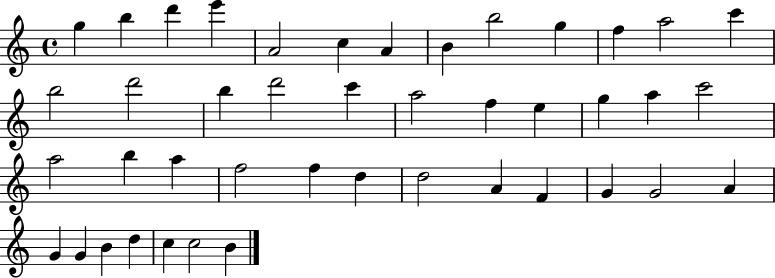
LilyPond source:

{
  \clef treble
  \time 4/4
  \defaultTimeSignature
  \key c \major
  g''4 b''4 d'''4 e'''4 | a'2 c''4 a'4 | b'4 b''2 g''4 | f''4 a''2 c'''4 | \break b''2 d'''2 | b''4 d'''2 c'''4 | a''2 f''4 e''4 | g''4 a''4 c'''2 | \break a''2 b''4 a''4 | f''2 f''4 d''4 | d''2 a'4 f'4 | g'4 g'2 a'4 | \break g'4 g'4 b'4 d''4 | c''4 c''2 b'4 | \bar "|."
}